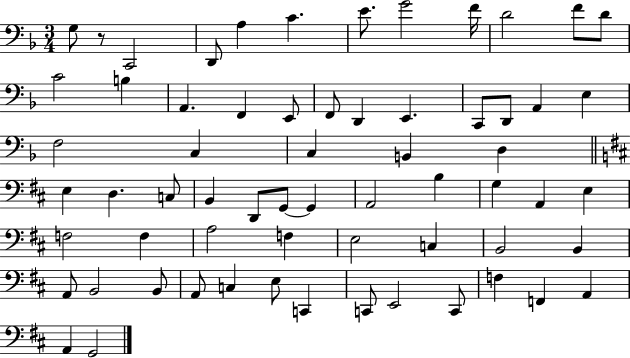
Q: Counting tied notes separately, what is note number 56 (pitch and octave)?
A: C2